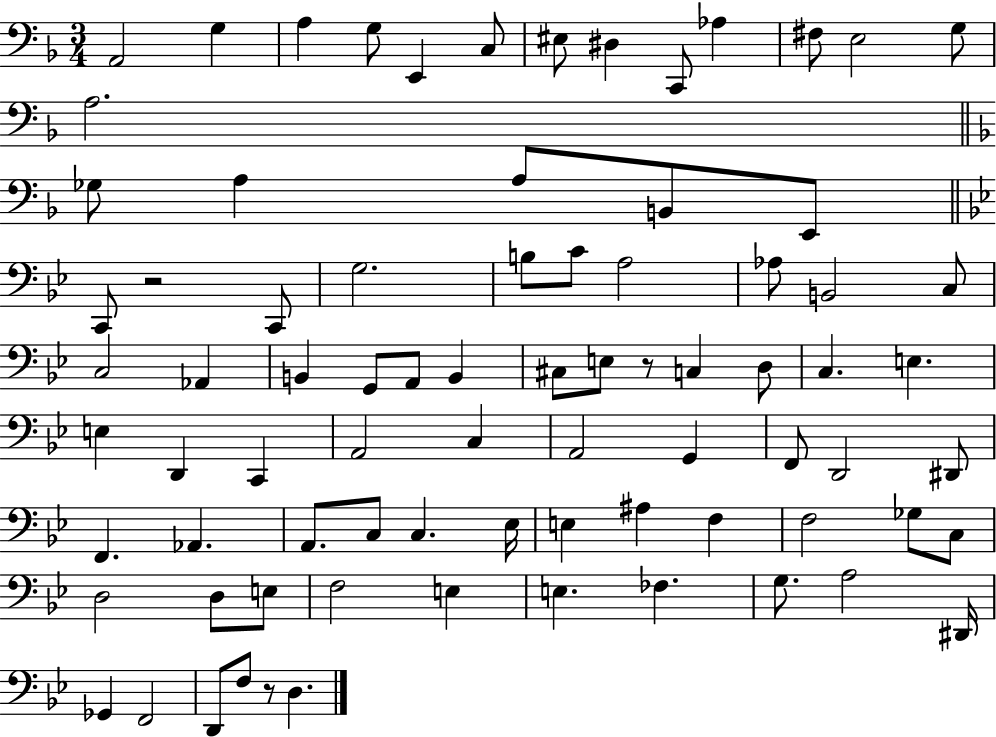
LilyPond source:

{
  \clef bass
  \numericTimeSignature
  \time 3/4
  \key f \major
  a,2 g4 | a4 g8 e,4 c8 | eis8 dis4 c,8 aes4 | fis8 e2 g8 | \break a2. | \bar "||" \break \key f \major ges8 a4 a8 b,8 e,8 | \bar "||" \break \key bes \major c,8 r2 c,8 | g2. | b8 c'8 a2 | aes8 b,2 c8 | \break c2 aes,4 | b,4 g,8 a,8 b,4 | cis8 e8 r8 c4 d8 | c4. e4. | \break e4 d,4 c,4 | a,2 c4 | a,2 g,4 | f,8 d,2 dis,8 | \break f,4. aes,4. | a,8. c8 c4. ees16 | e4 ais4 f4 | f2 ges8 c8 | \break d2 d8 e8 | f2 e4 | e4. fes4. | g8. a2 dis,16 | \break ges,4 f,2 | d,8 f8 r8 d4. | \bar "|."
}